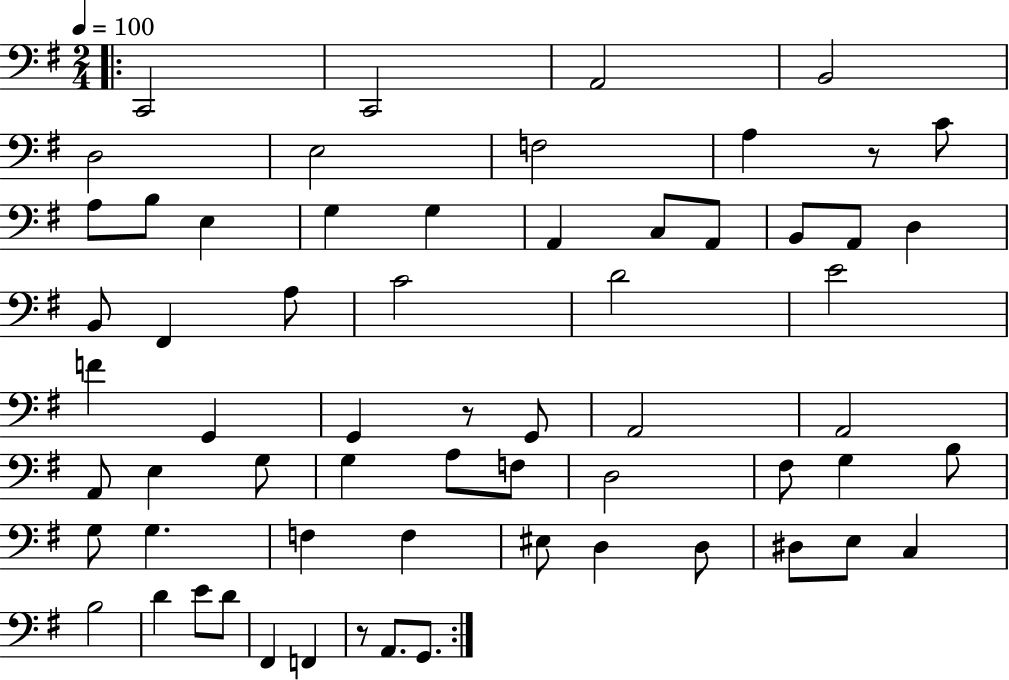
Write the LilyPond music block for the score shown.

{
  \clef bass
  \numericTimeSignature
  \time 2/4
  \key g \major
  \tempo 4 = 100
  \repeat volta 2 { \bar ".|:" c,2 | c,2 | a,2 | b,2 | \break d2 | e2 | f2 | a4 r8 c'8 | \break a8 b8 e4 | g4 g4 | a,4 c8 a,8 | b,8 a,8 d4 | \break b,8 fis,4 a8 | c'2 | d'2 | e'2 | \break f'4 g,4 | g,4 r8 g,8 | a,2 | a,2 | \break a,8 e4 g8 | g4 a8 f8 | d2 | fis8 g4 b8 | \break g8 g4. | f4 f4 | eis8 d4 d8 | dis8 e8 c4 | \break b2 | d'4 e'8 d'8 | fis,4 f,4 | r8 a,8. g,8. | \break }
}